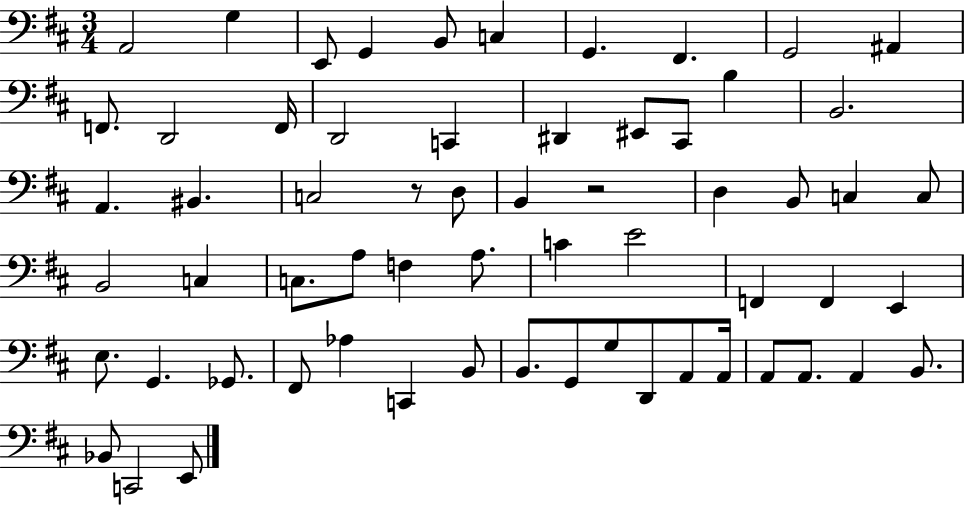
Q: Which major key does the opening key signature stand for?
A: D major